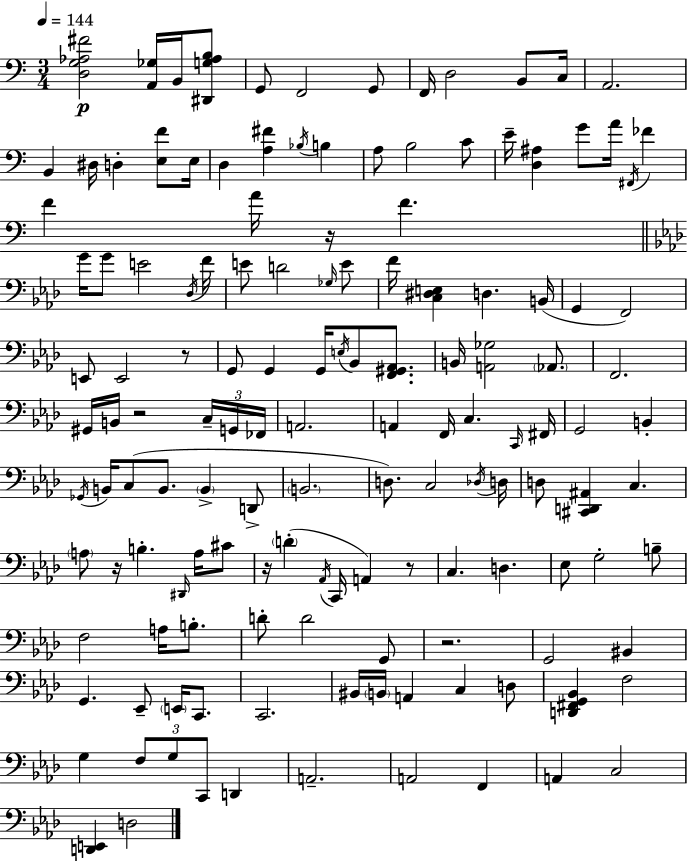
X:1
T:
M:3/4
L:1/8
Q:1/4=144
K:Am clef=bass
!p![D,G,_A,^F]4 [=A,,_G,]/2 B,,/2 [^D,,=G,_A,B,] | G,, F,,4 G,, | F,,/2 D,4 B,, C,/2 | A,,6 |
B,,2 ^D,/2 .=D,2 [E,F] E,/2 | D,2 [A,^F]2 {/_B,/2} =B,2 | A, B,4 C | !tenuto!E/2 [D,^A,]2 G =A/2 {/^F,,/2} _F2 |
F2 A/2 z/2 F3 ||
K:Ab clef=bass
G/2 G =E4 {/D,/2} F/2 | =E =D4 {_G,/2} =E | F/2 [C,^D,=E,]2 =D,3 (=B,,/2 | G,,2 F,,4) |
=E,, =E,,4 z | G,, G,,2 G,,/2 {/=E,/2} B,, [F,,^G,,A,,]3/2 | =B,,/2 [=A,,_G,]4 _A,,3/2 | F,,6 |
^G,,/2 =B,,/2 z4 (3!tenuto!C,/2 =G,,/2 _F,,/2 | =A,,6 | =A,,2 F,,/2 C,3 {C,,/2} ^F,,/2 | G,,4 .=B,,2 |
{/_G,,/2} =B,,/2 (C, =B,,3/2 !accent!=B,,2 !accent!=D,, | =B,,6 | =D,3/2) C,4 {/_D,/2} =D,/2 | =D, [^C,,=D,,^A,,]2 =C,3 |
=A, z/2 .=B,3 {^D,,/2} =A,/2 ^C | z/2 (.=D2 {/A,,/2} C,,/2 =A,,2) z | C,3 =D,3 | E, .G,4 !tenuto!=B, |
F,4 =A,/2 .=B,3/2 | .=D =D4 G,, | z6 | G,,4 ^B,,2 |
G,,3 !tenuto!E,, =E,,/2 C,,3/2 | C,,6 | ^B,,/2 =B,,/2 =A,,2 C,2 =D, | [=D,,^F,,G,,B,,]2 =F,4 |
G,2 (3F, G, C,, =D,,2 | !tenuto!=A,,6 | =A,,4 F,,2 | =A,,2 C,4 |
[=D,,=E,,]2 =D,4 |]